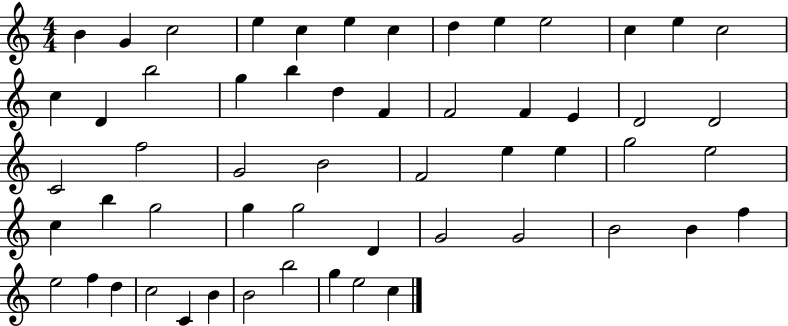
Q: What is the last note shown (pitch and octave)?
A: C5